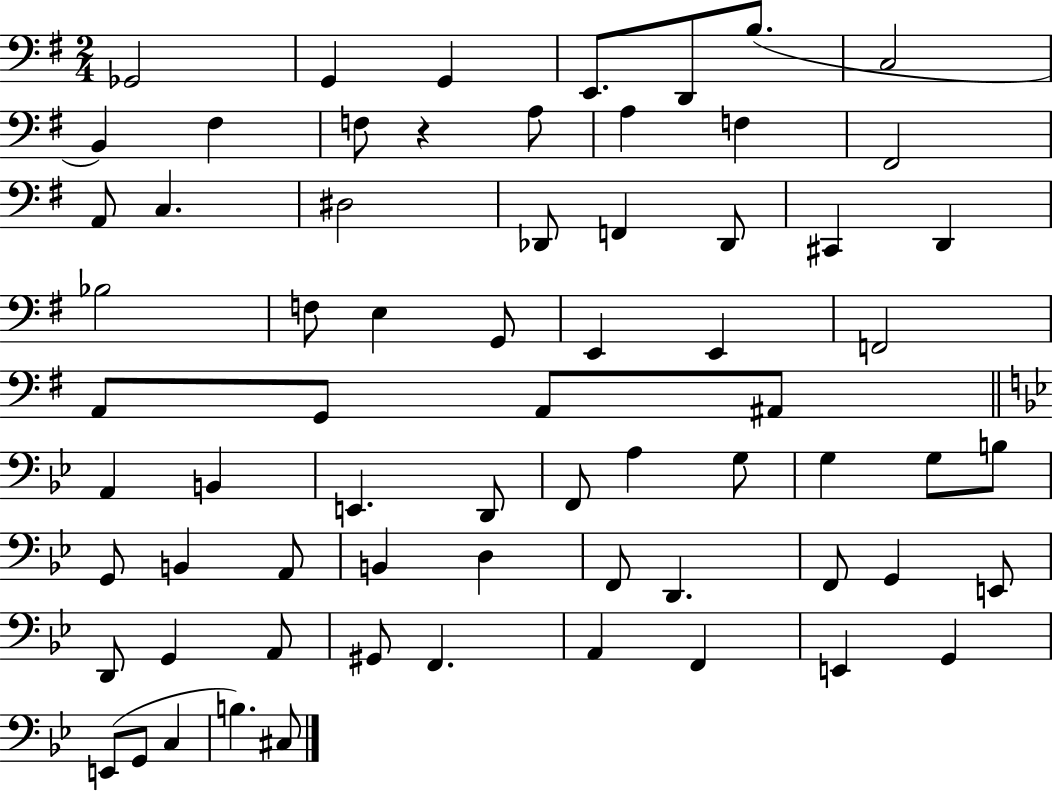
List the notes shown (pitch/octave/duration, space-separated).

Gb2/h G2/q G2/q E2/e. D2/e B3/e. C3/h B2/q F#3/q F3/e R/q A3/e A3/q F3/q F#2/h A2/e C3/q. D#3/h Db2/e F2/q Db2/e C#2/q D2/q Bb3/h F3/e E3/q G2/e E2/q E2/q F2/h A2/e G2/e A2/e A#2/e A2/q B2/q E2/q. D2/e F2/e A3/q G3/e G3/q G3/e B3/e G2/e B2/q A2/e B2/q D3/q F2/e D2/q. F2/e G2/q E2/e D2/e G2/q A2/e G#2/e F2/q. A2/q F2/q E2/q G2/q E2/e G2/e C3/q B3/q. C#3/e